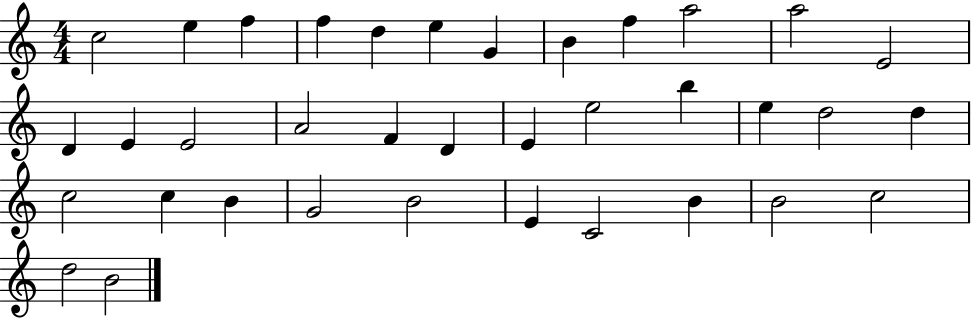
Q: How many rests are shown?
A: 0